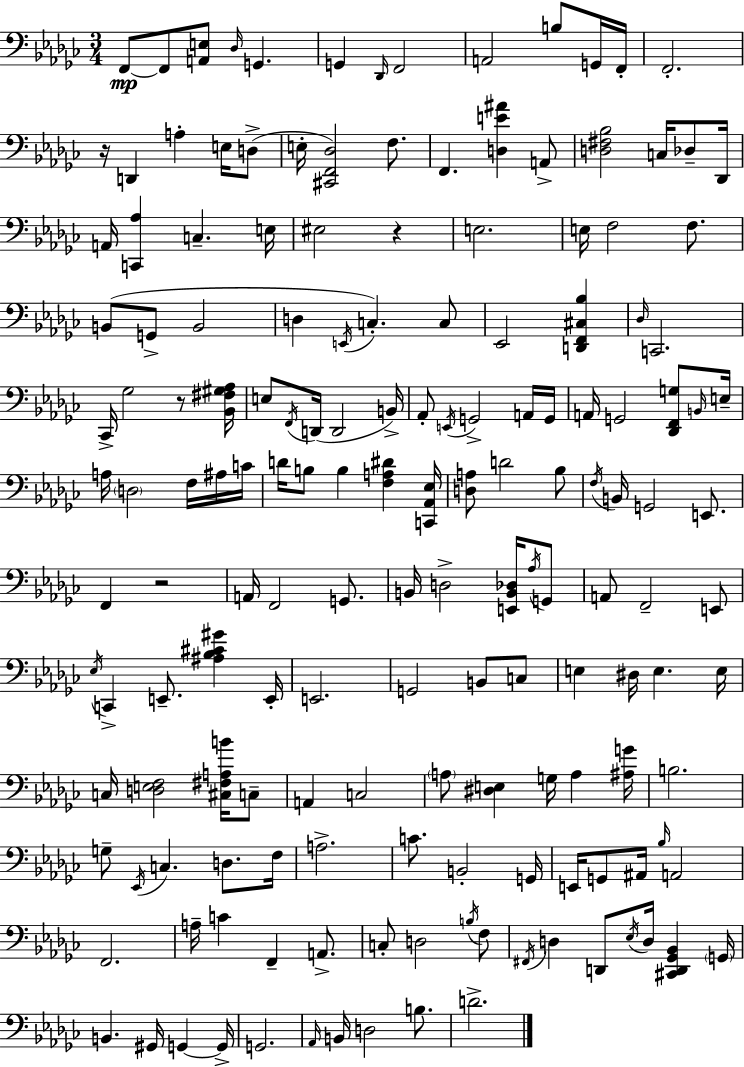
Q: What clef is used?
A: bass